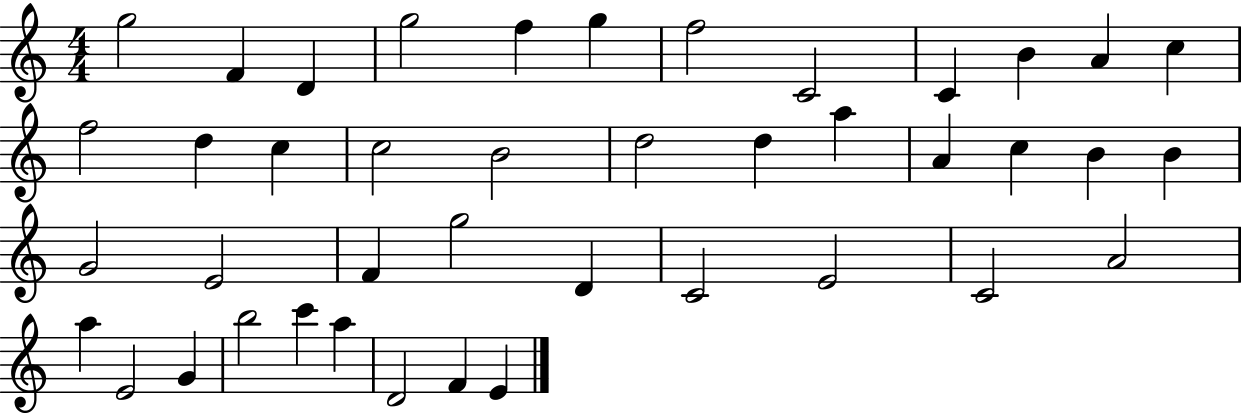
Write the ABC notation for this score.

X:1
T:
M:4/4
L:1/8
K:C
g4 F2 D2 | g4 f2 g2 | f4 C4 | C2 B2 A2 c2 |
f4 d2 c2 | c4 B4 | d4 d2 a2 | A2 c2 B2 B2 |
G4 E4 | F2 g4 D2 | C4 E4 | C4 A4 |
a2 E4 G2 | b4 c'2 a2 | D4 F2 E2 |]